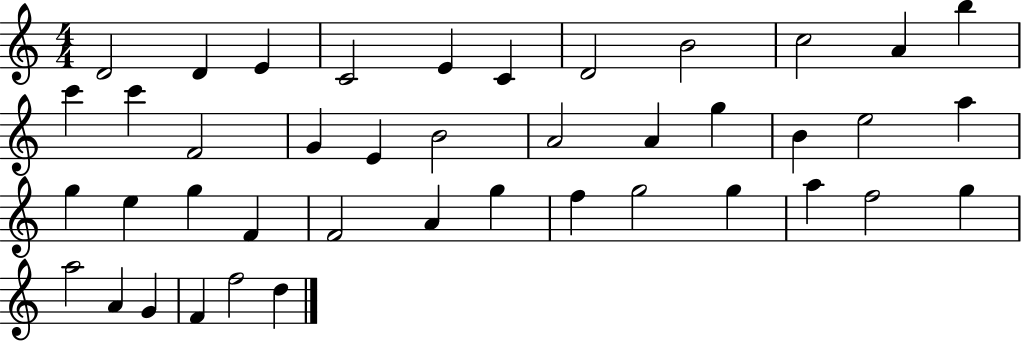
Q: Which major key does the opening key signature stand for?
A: C major